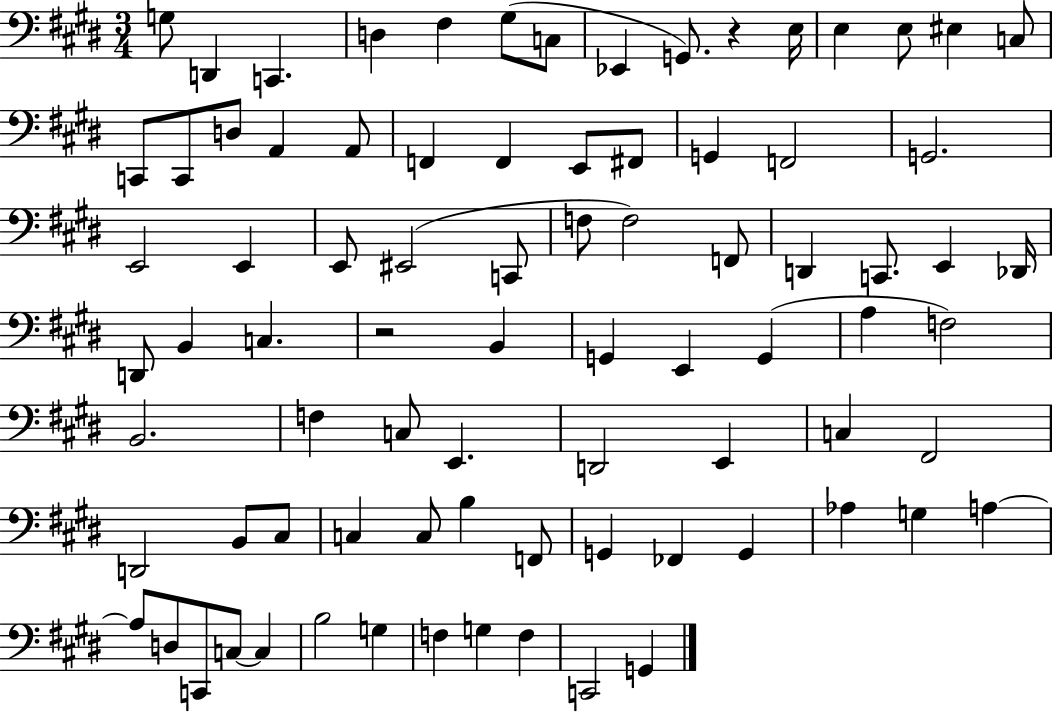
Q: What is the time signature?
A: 3/4